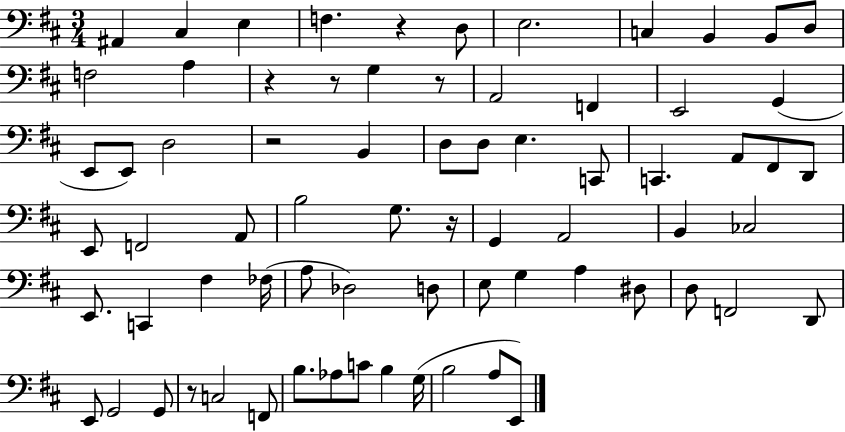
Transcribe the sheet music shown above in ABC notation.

X:1
T:
M:3/4
L:1/8
K:D clef=bass
^A,,2 C,2 E,2 | =F,3 z2 D, | E,6 | =C,2 B,,2 B,, D, |
=F,4 A,2 | z2 z G,2 z | A,,4 =F,,2 | E,,4 (G,,2 |
E,, E,,) D,4 | z4 B,,2 | D, D, E,3 =C,, | =C,,3 A,, F,, D,, |
E,, =F,,4 A,, | B,4 G,3/2 z/2 | G,,2 A,,4 | B,,2 _C,4 |
E,,3/2 =C,,2 F,2 (_F,/2 | A, _D,4) =D, | E, G,2 A,2 ^D, | D, =F,,4 D,, |
E,, G,,4 G,, | z =C,4 =F,, | B,3/2 _A, =C B,2 (G,/2 | B,4 A, E,,) |]